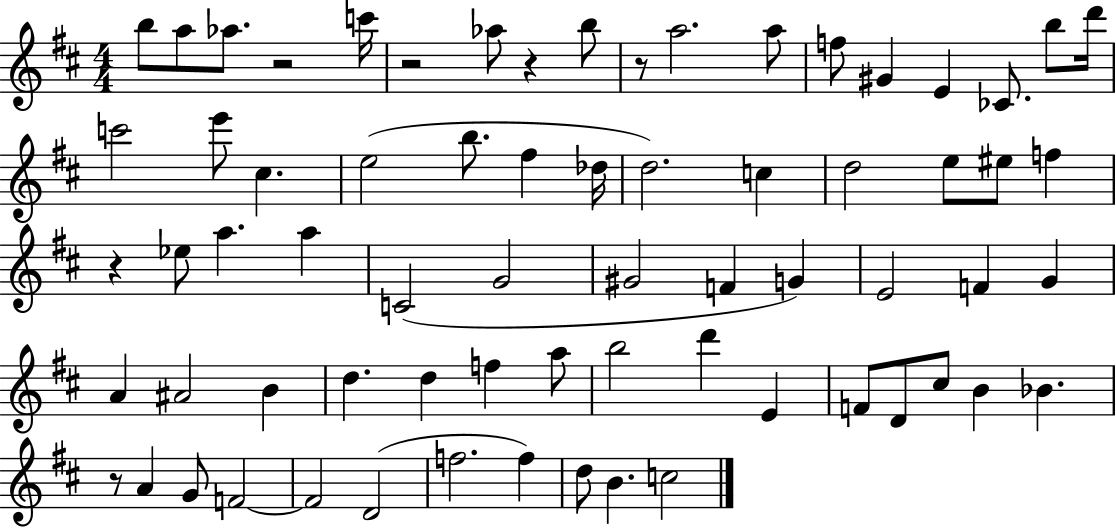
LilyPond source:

{
  \clef treble
  \numericTimeSignature
  \time 4/4
  \key d \major
  b''8 a''8 aes''8. r2 c'''16 | r2 aes''8 r4 b''8 | r8 a''2. a''8 | f''8 gis'4 e'4 ces'8. b''8 d'''16 | \break c'''2 e'''8 cis''4. | e''2( b''8. fis''4 des''16 | d''2.) c''4 | d''2 e''8 eis''8 f''4 | \break r4 ees''8 a''4. a''4 | c'2( g'2 | gis'2 f'4 g'4) | e'2 f'4 g'4 | \break a'4 ais'2 b'4 | d''4. d''4 f''4 a''8 | b''2 d'''4 e'4 | f'8 d'8 cis''8 b'4 bes'4. | \break r8 a'4 g'8 f'2~ | f'2 d'2( | f''2. f''4) | d''8 b'4. c''2 | \break \bar "|."
}